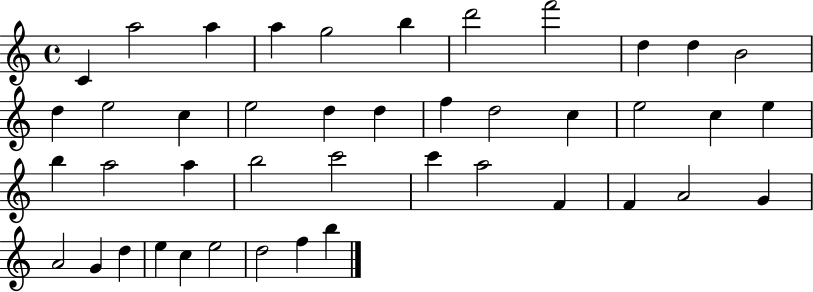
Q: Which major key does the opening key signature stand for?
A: C major